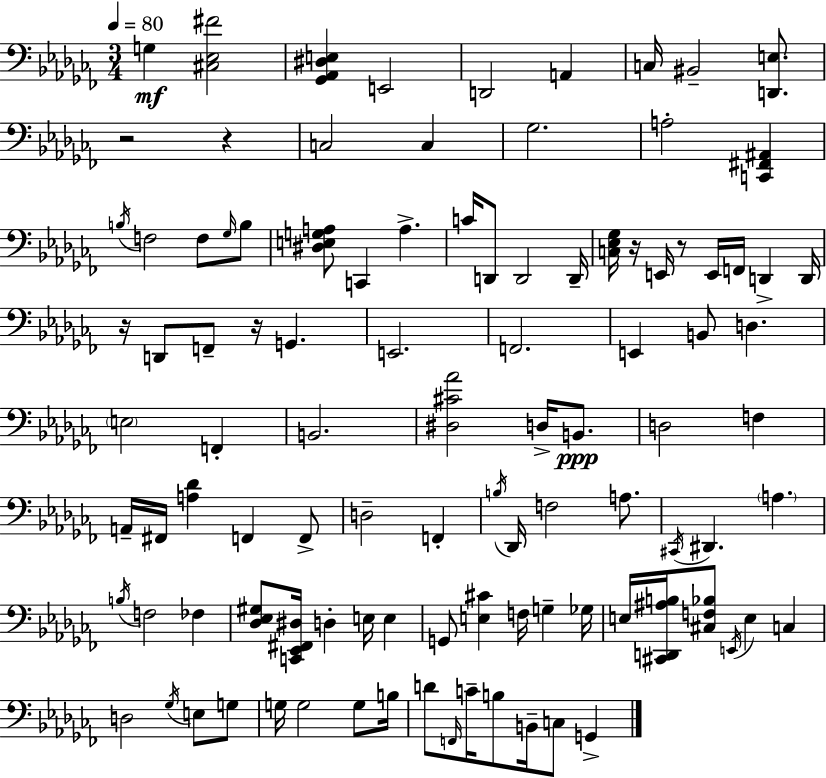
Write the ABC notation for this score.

X:1
T:
M:3/4
L:1/8
Q:1/4=80
K:Abm clef=bass
!mf!=G,2 [^C,E,^F]4 | [G,,A,,^D,=E,]2 =E,,4 | =D,,4 =A,,2 | =C,/2 !tenuto!^B,,4 [=D,,=E,]3/2 |
z4 z2 | =C,4 =C,2 | G,6 | .=A,4 [=C,,^F,,^A,,]2 |
{/=B,/2} =F,4 =F, {G,/2} =B, | [^D,=E,=G,=A,] =C,,2 !accent!=A,3 | =C/2 =D,, =D,,4 !tenuto!=D,,/2 | [=C,E,G,]/2 z/2 =E,,/2 z =E,,/2 =F,,/2 !accent!=D,,2 =D,,/2 |
z/2 =D,, !tenuto!=F,, z/2 =G,,3 | =E,,6 | =F,,6 | =E,,2 =B,, =D,3 |
=E,4 .=F,,2 | =B,,6 | [^D,^CA]4 !accent!=D,/2 !ppp!=B,,3/2 | =D,4 =F,2 |
!tenuto!=A,,/2 ^F,,/2 [=A,D]2 =F,,2 !accent!=F,, | !tenuto!=D,4 .=F,,2 | {/=B,/2} D,,/2 =F,4 =A,3/2 | {/^C,,/2} ^D,,3 =A,3 |
{/=B,/2} =F,4 _F,2 | [D,E,^G,] [=C,,E,,^F,,^D,]/2 .=D,2 =E,/2 =E,2 | =G,, [=E,^C]2 =F,/2 !tenuto!=G,2 _G,/2 | =E,/2 [^C,,=D,,^A,=B,]/2 [^C,=F,_B,] {/=E,,/2} =E,2 =C,2 |
=D,4 {/G,/2} =E, =G, | =G,/2 =G,4 =G, =B,/2 | =D {=F,,/2} !tenuto!=C/2 =B, !tenuto!=B,,/2 =C, !accent!=G,,2 |]